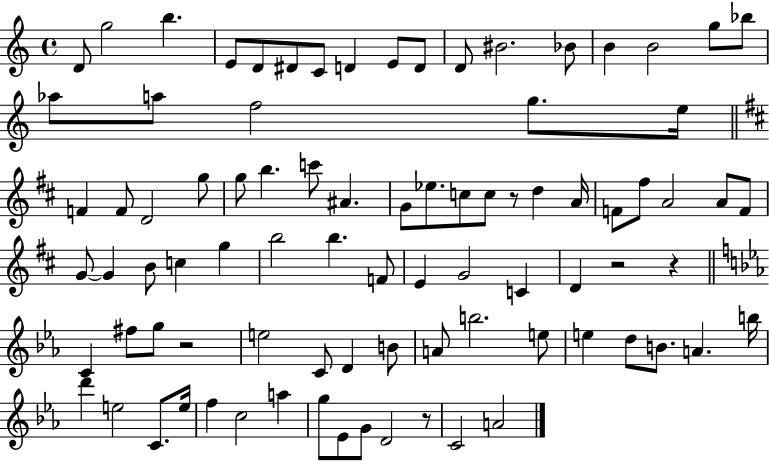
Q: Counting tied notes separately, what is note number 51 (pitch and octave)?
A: G4